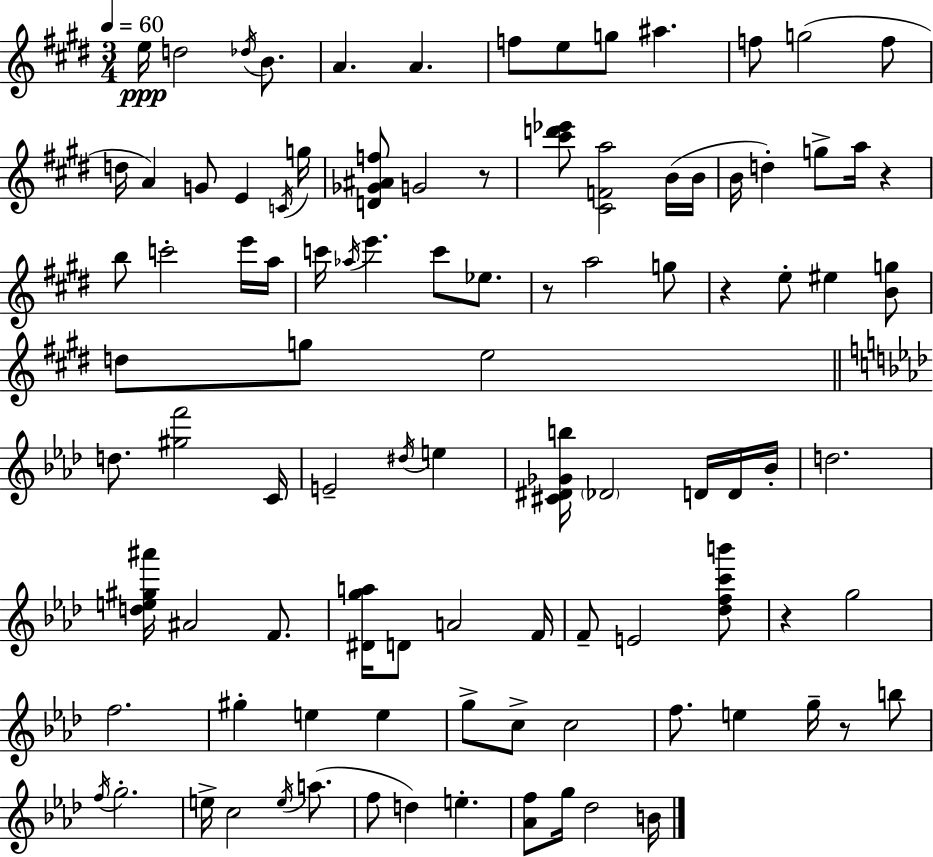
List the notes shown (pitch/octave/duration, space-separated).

E5/s D5/h {Db5/s} B4/e. A4/q. A4/q. F5/e E5/e G5/e A#5/q. F5/e G5/h F5/e D5/s A4/q G4/e E4/q {C4/s} G5/s [D4,Gb4,A#4,F5]/e G4/h R/e [C#6,D6,Eb6]/e [C#4,F4,A5]/h B4/s B4/s B4/s D5/q G5/e A5/s R/q B5/e C6/h E6/s A5/s C6/s {Ab5/s} E6/q. C6/e Eb5/e. R/e A5/h G5/e R/q E5/e E#5/q [B4,G5]/e D5/e G5/e E5/h D5/e. [G#5,F6]/h C4/s E4/h {D#5/s} E5/q [C#4,D#4,Gb4,B5]/s Db4/h D4/s D4/s Bb4/s D5/h. [D5,E5,G#5,A#6]/s A#4/h F4/e. [D#4,G5,A5]/s D4/e A4/h F4/s F4/e E4/h [Db5,F5,C6,B6]/e R/q G5/h F5/h. G#5/q E5/q E5/q G5/e C5/e C5/h F5/e. E5/q G5/s R/e B5/e {F5/s} G5/h. E5/s C5/h {E5/s} A5/e. F5/e D5/q E5/q. [Ab4,F5]/e G5/s Db5/h B4/s